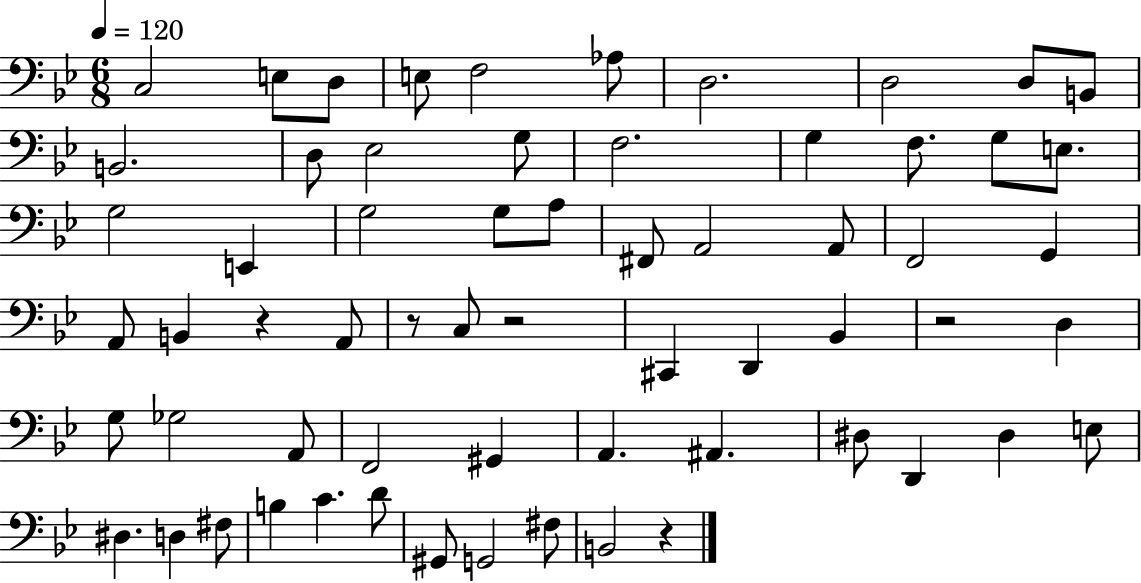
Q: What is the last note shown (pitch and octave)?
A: B2